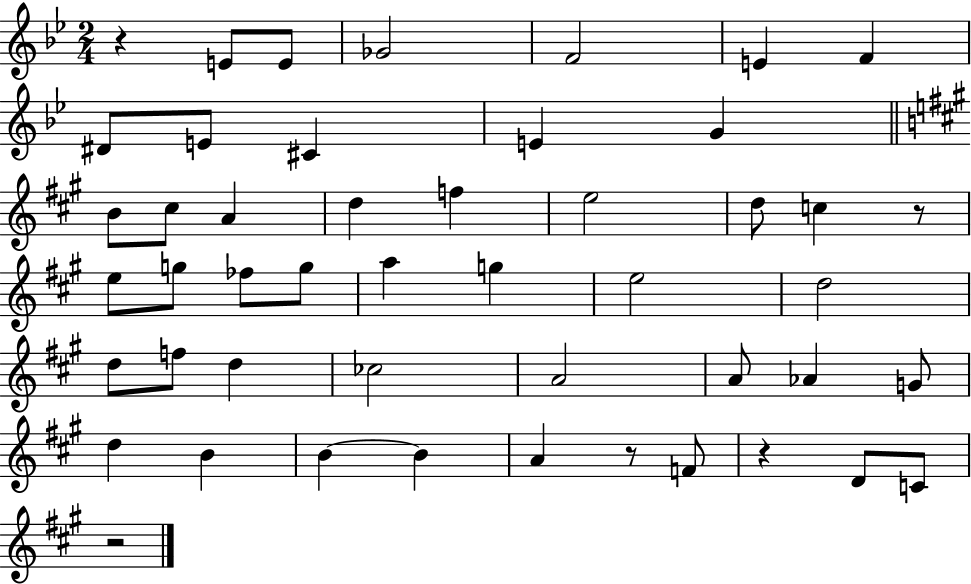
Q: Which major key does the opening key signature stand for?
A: Bb major